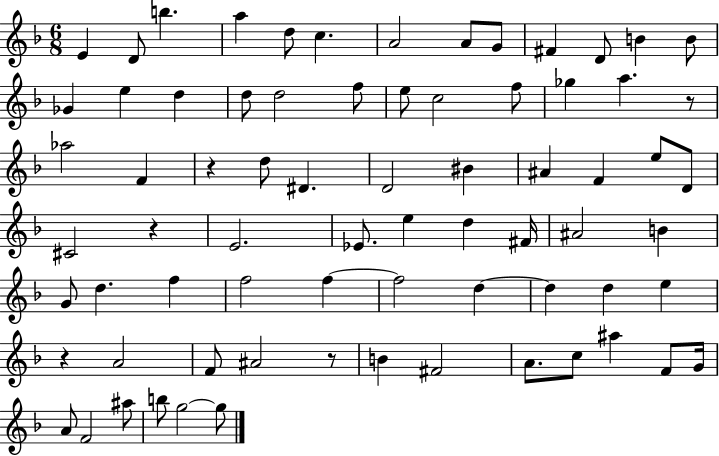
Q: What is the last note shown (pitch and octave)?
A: G5